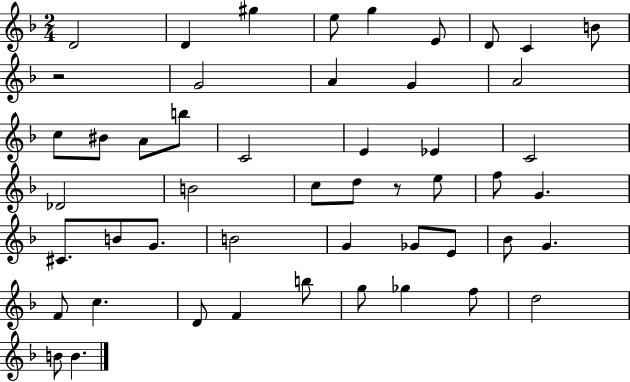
{
  \clef treble
  \numericTimeSignature
  \time 2/4
  \key f \major
  d'2 | d'4 gis''4 | e''8 g''4 e'8 | d'8 c'4 b'8 | \break r2 | g'2 | a'4 g'4 | a'2 | \break c''8 bis'8 a'8 b''8 | c'2 | e'4 ees'4 | c'2 | \break des'2 | b'2 | c''8 d''8 r8 e''8 | f''8 g'4. | \break cis'8. b'8 g'8. | b'2 | g'4 ges'8 e'8 | bes'8 g'4. | \break f'8 c''4. | d'8 f'4 b''8 | g''8 ges''4 f''8 | d''2 | \break b'8 b'4. | \bar "|."
}